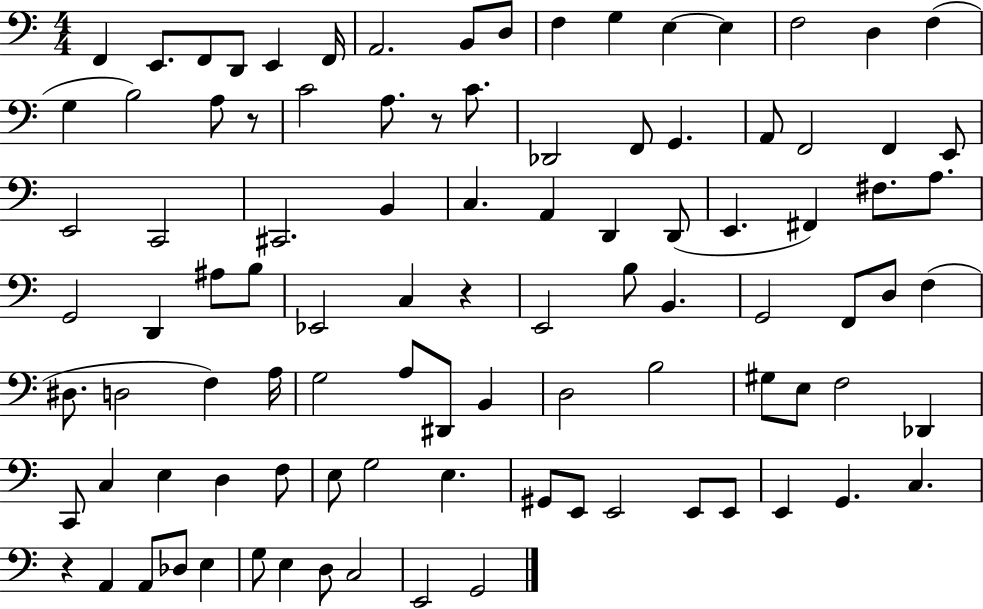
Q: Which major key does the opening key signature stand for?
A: C major